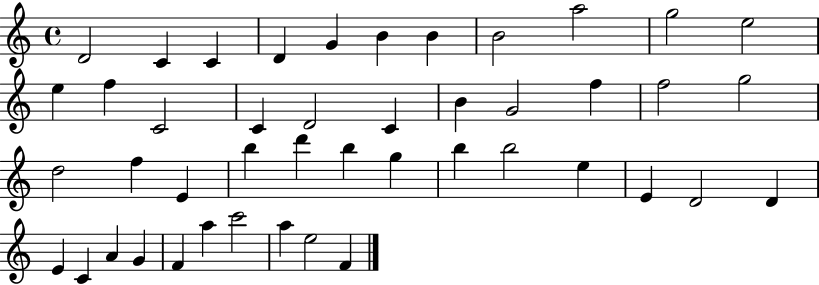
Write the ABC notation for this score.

X:1
T:
M:C
L:1/8
K:C
D4 C2 C2 | D2 G2 B2 B2 | B4 a4 | g4 e4 |
e2 f2 C4 | C2 D4 C2 | B2 G4 f2 | f4 g4 |
d4 f2 E2 | b2 d'2 b2 g2 | b2 b4 e2 | E2 D4 D2 |
E2 C2 A2 G2 | F2 a2 c'4 | a2 e4 F2 |]